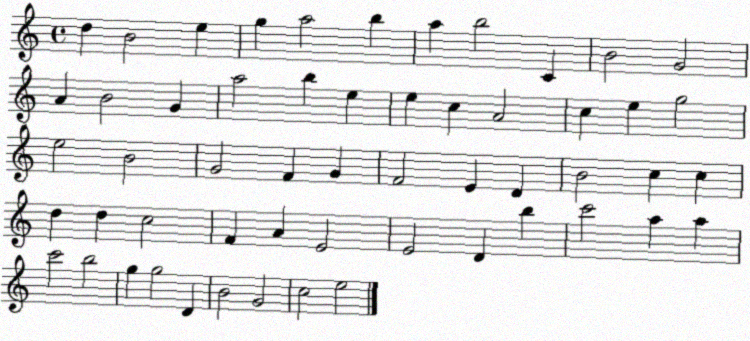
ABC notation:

X:1
T:
M:C
L:1/8
K:C
d2 B4 e2 | g2 a4 b2 | a2 b4 C2 | B4 G4 |
A2 B4 G2 | a4 b2 e2 | e2 c2 A4 | c2 e2 g4 |
e4 B4 | G4 F2 G2 | F4 E2 D2 | B4 c2 c2 |
d2 d2 c4 | F2 A2 E4 | E4 D2 b2 | c'4 a2 a2 |
c'4 b4 | g2 g4 D2 | B4 G4 | c4 e4 |]